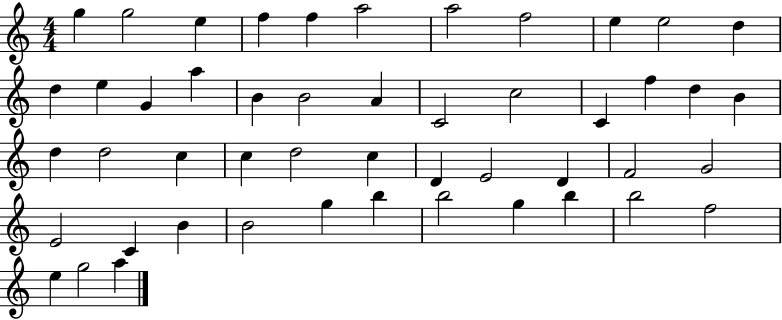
{
  \clef treble
  \numericTimeSignature
  \time 4/4
  \key c \major
  g''4 g''2 e''4 | f''4 f''4 a''2 | a''2 f''2 | e''4 e''2 d''4 | \break d''4 e''4 g'4 a''4 | b'4 b'2 a'4 | c'2 c''2 | c'4 f''4 d''4 b'4 | \break d''4 d''2 c''4 | c''4 d''2 c''4 | d'4 e'2 d'4 | f'2 g'2 | \break e'2 c'4 b'4 | b'2 g''4 b''4 | b''2 g''4 b''4 | b''2 f''2 | \break e''4 g''2 a''4 | \bar "|."
}